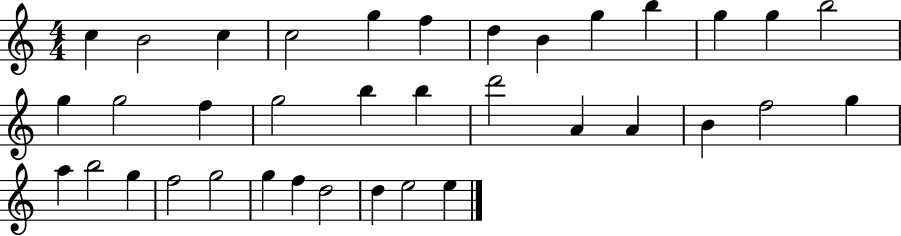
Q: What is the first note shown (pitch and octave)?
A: C5